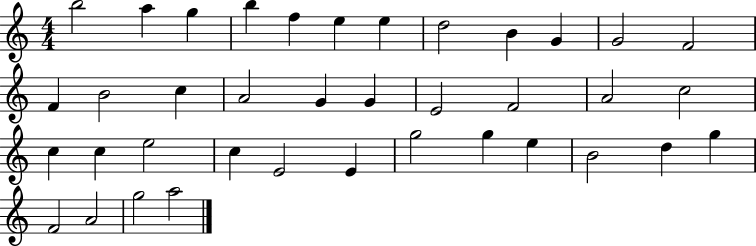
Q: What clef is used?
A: treble